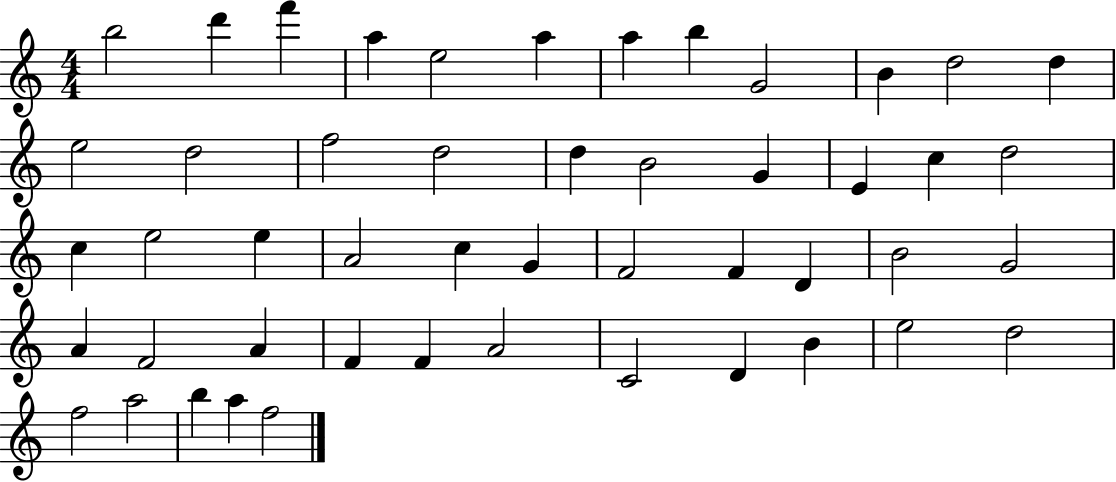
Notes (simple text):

B5/h D6/q F6/q A5/q E5/h A5/q A5/q B5/q G4/h B4/q D5/h D5/q E5/h D5/h F5/h D5/h D5/q B4/h G4/q E4/q C5/q D5/h C5/q E5/h E5/q A4/h C5/q G4/q F4/h F4/q D4/q B4/h G4/h A4/q F4/h A4/q F4/q F4/q A4/h C4/h D4/q B4/q E5/h D5/h F5/h A5/h B5/q A5/q F5/h